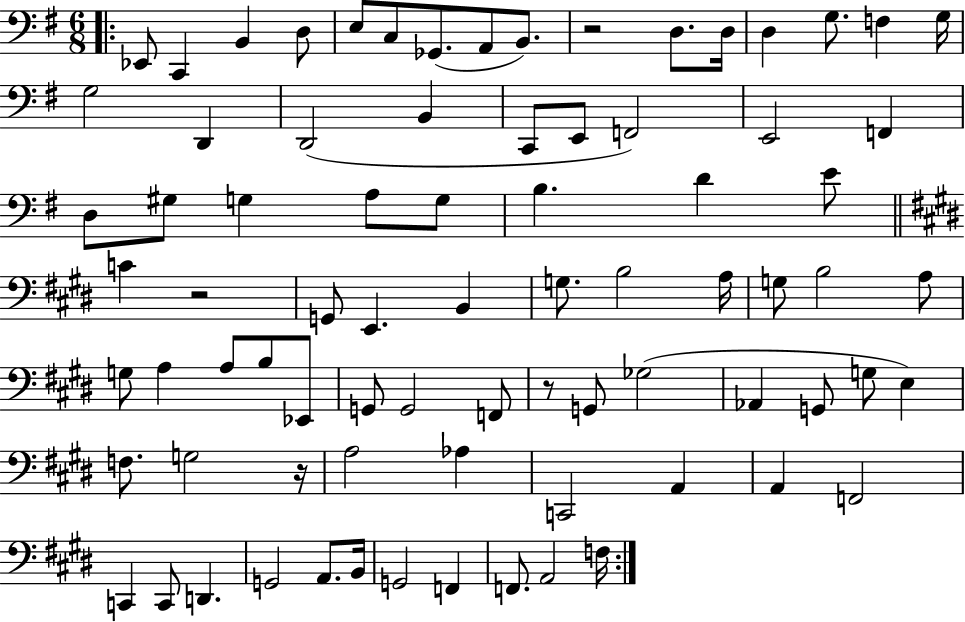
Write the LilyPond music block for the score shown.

{
  \clef bass
  \numericTimeSignature
  \time 6/8
  \key g \major
  \repeat volta 2 { \bar ".|:" ees,8 c,4 b,4 d8 | e8 c8 ges,8.( a,8 b,8.) | r2 d8. d16 | d4 g8. f4 g16 | \break g2 d,4 | d,2( b,4 | c,8 e,8 f,2) | e,2 f,4 | \break d8 gis8 g4 a8 g8 | b4. d'4 e'8 | \bar "||" \break \key e \major c'4 r2 | g,8 e,4. b,4 | g8. b2 a16 | g8 b2 a8 | \break g8 a4 a8 b8 ees,8 | g,8 g,2 f,8 | r8 g,8 ges2( | aes,4 g,8 g8 e4) | \break f8. g2 r16 | a2 aes4 | c,2 a,4 | a,4 f,2 | \break c,4 c,8 d,4. | g,2 a,8. b,16 | g,2 f,4 | f,8. a,2 f16 | \break }
}